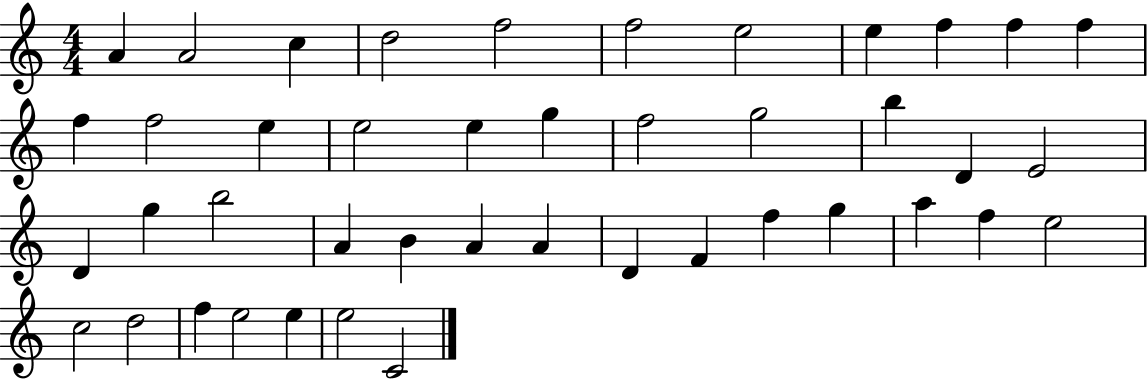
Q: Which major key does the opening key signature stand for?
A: C major